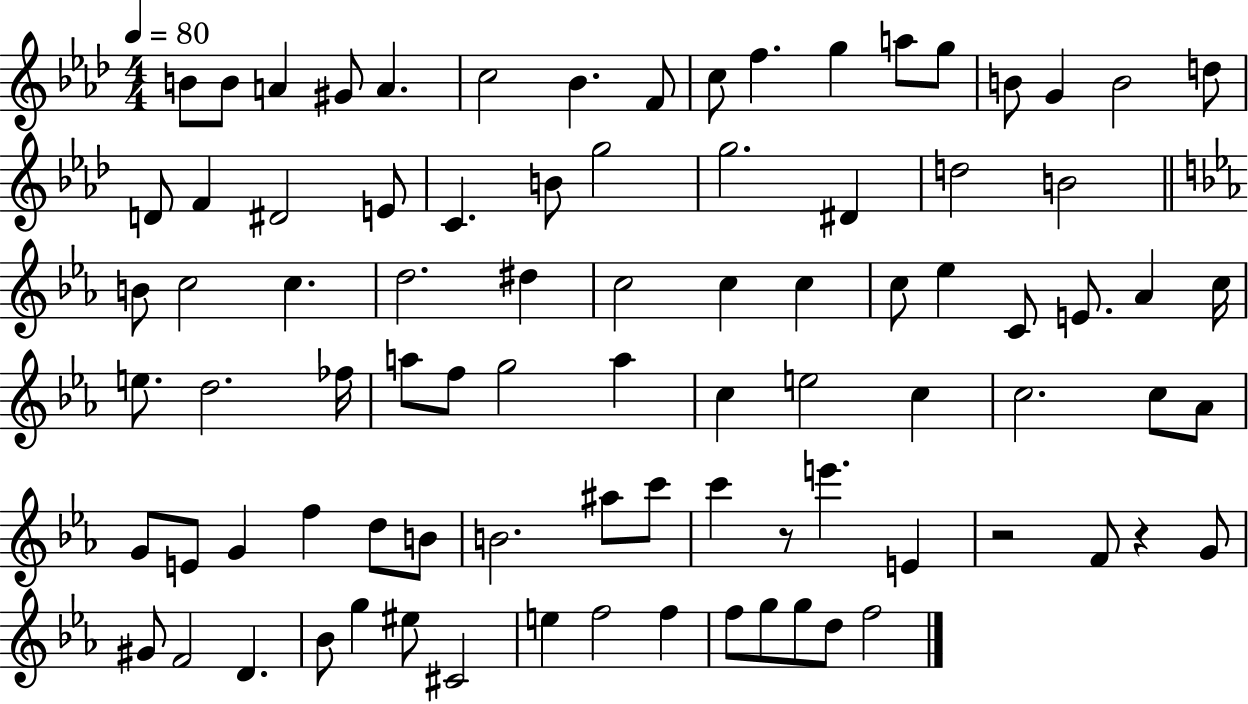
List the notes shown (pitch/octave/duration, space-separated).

B4/e B4/e A4/q G#4/e A4/q. C5/h Bb4/q. F4/e C5/e F5/q. G5/q A5/e G5/e B4/e G4/q B4/h D5/e D4/e F4/q D#4/h E4/e C4/q. B4/e G5/h G5/h. D#4/q D5/h B4/h B4/e C5/h C5/q. D5/h. D#5/q C5/h C5/q C5/q C5/e Eb5/q C4/e E4/e. Ab4/q C5/s E5/e. D5/h. Fb5/s A5/e F5/e G5/h A5/q C5/q E5/h C5/q C5/h. C5/e Ab4/e G4/e E4/e G4/q F5/q D5/e B4/e B4/h. A#5/e C6/e C6/q R/e E6/q. E4/q R/h F4/e R/q G4/e G#4/e F4/h D4/q. Bb4/e G5/q E#5/e C#4/h E5/q F5/h F5/q F5/e G5/e G5/e D5/e F5/h